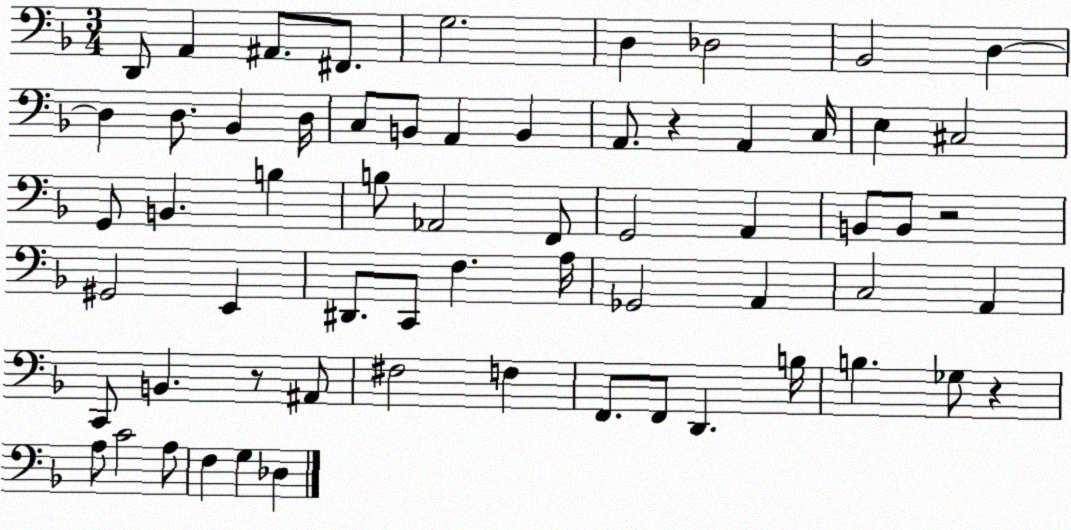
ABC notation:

X:1
T:
M:3/4
L:1/8
K:F clef=bass
D,, A,,2 ^A,,3/2 ^F,,3/2 | G,6 | D,2 _D,4 | B,,4 D,2- |
D,2 D,3/2 B,,2 D,/2 | C, =B,, A,,2 =B,,2 | A,,3/2 z2 A,,2 C,/2 | E,2 ^C,4 |
G,, =B,,3 =B,2 | =B, _A,,4 F,, | G,,4 A,,2 | =B,, =B,, z4 |
^G,,4 E,,2 | ^D,,3/2 C,, F,3 A,/2 | _G,,4 A,,2 | C,4 A,,2 |
C,, =B,,3 z ^A,, | ^F,4 =F,2 | F,,3/2 F,, D,,3 =B,/2 | =B,3 _G, z2 |
A, C4 A, | F,2 G,2 _D,2 |]